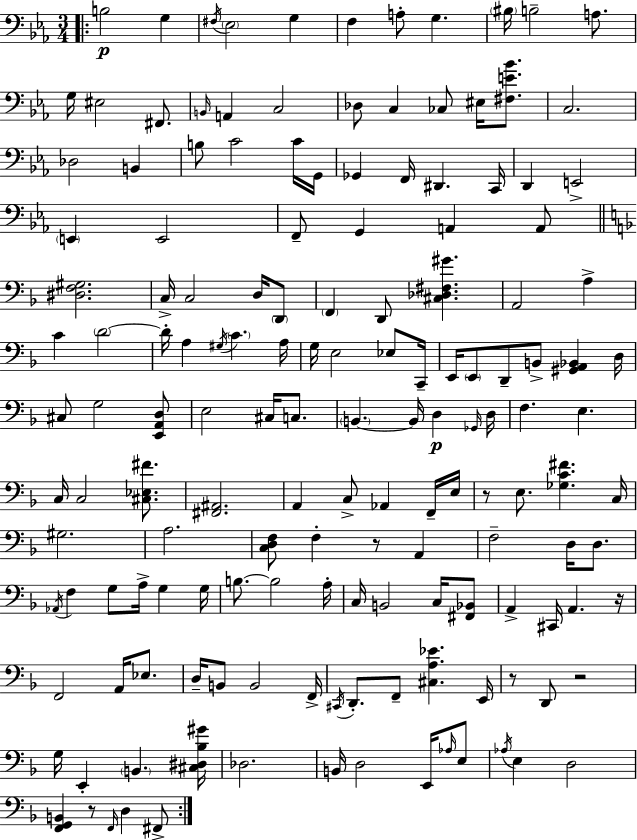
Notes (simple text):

B3/h G3/q {F#3/s} Eb3/h G3/q F3/q A3/e G3/q. B#3/s B3/h A3/e. G3/s E#3/h F#2/e. {B2/s} A2/q C3/h Db3/e C3/q Cb3/e E#3/s [F#3,E4,Bb4]/e. C3/h. Db3/h B2/q B3/e C4/h C4/s G2/s Gb2/q F2/s D#2/q. C2/s D2/q E2/h E2/q E2/h F2/e G2/q A2/q A2/e [D#3,F3,G#3]/h. C3/s C3/h D3/s D2/e F2/q D2/e [C#3,Db3,F#3,G#4]/q. A2/h A3/q C4/q D4/h D4/s A3/q {G#3/s} C4/q. A3/s G3/s E3/h Eb3/e C2/s E2/s E2/e D2/e B2/e [G#2,A2,Bb2]/q D3/s C#3/e G3/h [E2,A2,D3]/e E3/h C#3/s C3/e. B2/q. B2/s D3/q {Gb2/s} D3/s F3/q. E3/q. C3/s C3/h [C#3,Eb3,F#4]/e. [F#2,A#2]/h. A2/q C3/e Ab2/q F2/s E3/s R/e E3/e. [Gb3,C4,F#4]/q. C3/s G#3/h. A3/h. [C3,D3,F3]/e F3/q R/e A2/q F3/h D3/s D3/e. {Ab2/s} F3/q G3/e A3/s G3/q G3/s B3/e. B3/h A3/s C3/s B2/h C3/s [F#2,Bb2]/e A2/q C#2/s A2/q. R/s F2/h A2/s Eb3/e. D3/s B2/e B2/h F2/s {C#2/s} D2/e. F2/e [C#3,A3,Eb4]/q. E2/s R/e D2/e R/h G3/s E2/q B2/q. [C#3,D#3,Bb3,G#4]/s Db3/h. B2/s D3/h E2/s {Ab3/s} E3/e {Ab3/s} E3/q D3/h [F2,G2,B2]/q R/e {F2/s} D3/q F#2/e